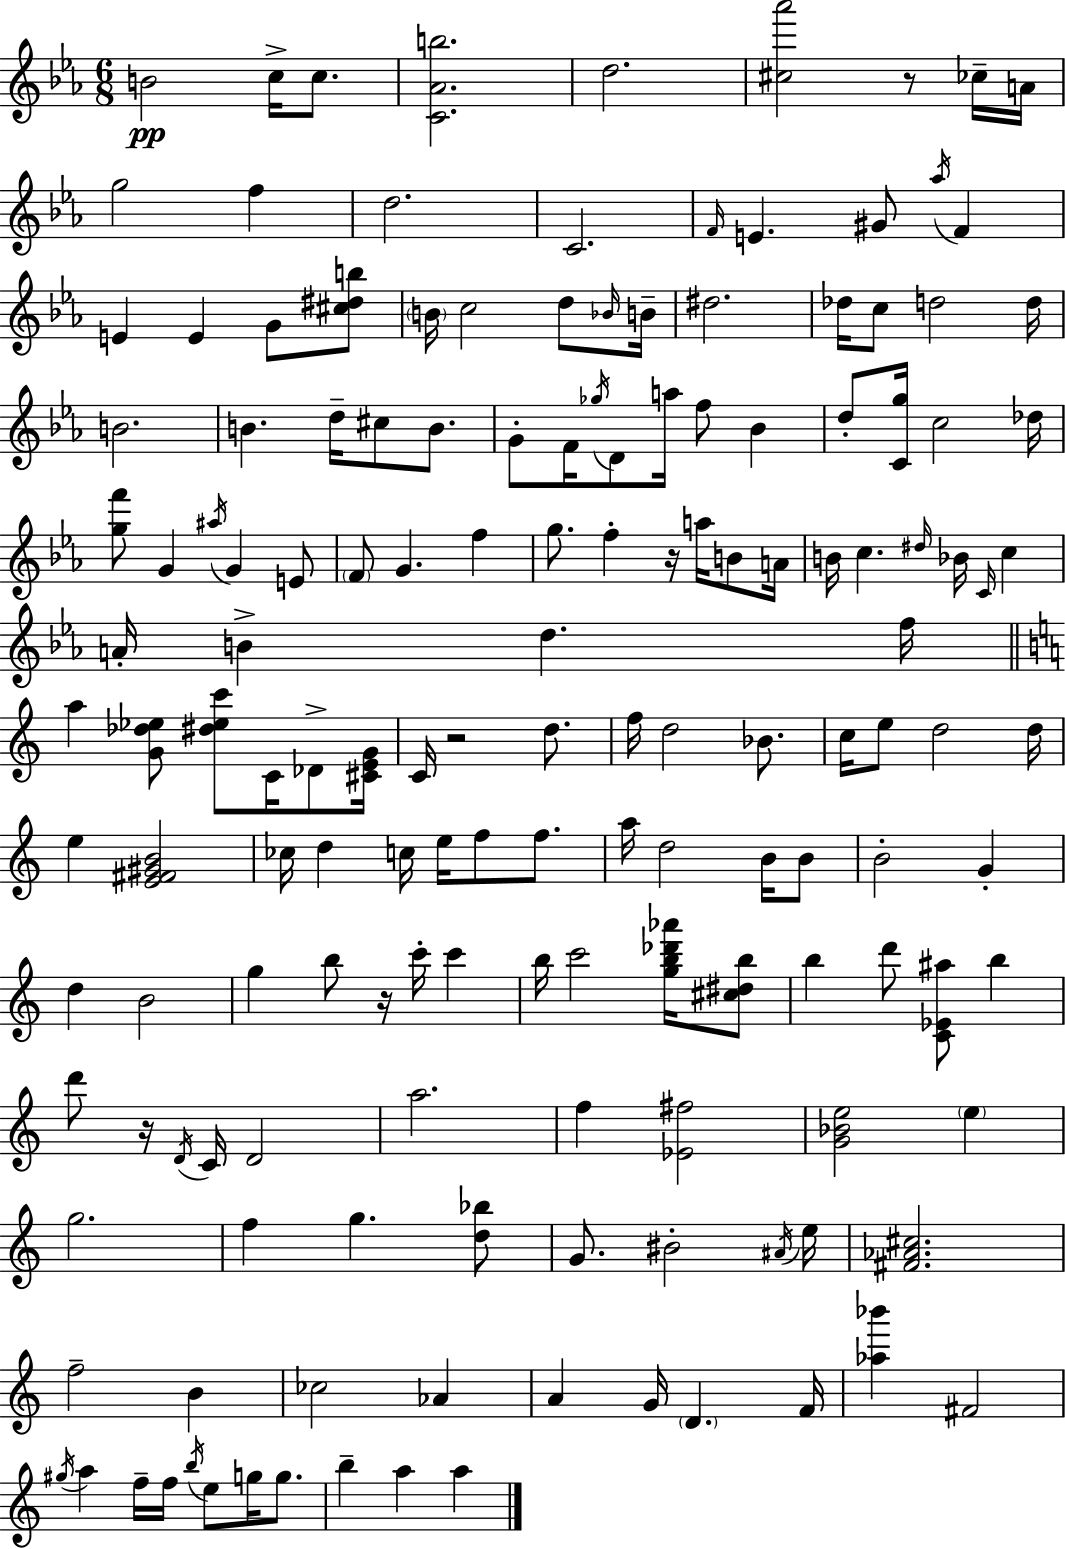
B4/h C5/s C5/e. [C4,Ab4,B5]/h. D5/h. [C#5,Ab6]/h R/e Cb5/s A4/s G5/h F5/q D5/h. C4/h. {F4/s} E4/q. G#4/e {Ab5/s} F4/q E4/q E4/q G4/e [C#5,D#5,B5]/e B4/s C5/h D5/e {Bb4/s} B4/s D#5/h. Db5/s C5/e D5/h D5/s B4/h. B4/q. D5/s C#5/e B4/e. G4/e F4/s {Gb5/s} D4/e A5/s F5/e Bb4/q D5/e [C4,G5]/s C5/h Db5/s [G5,F6]/e G4/q {A#5/s} G4/q E4/e F4/e G4/q. F5/q G5/e. F5/q R/s A5/s B4/e A4/s B4/s C5/q. {D#5/s} Bb4/s {C4/s} C5/q A4/s B4/q D5/q. F5/s A5/q [G4,Db5,Eb5]/e [D#5,Eb5,C6]/e C4/s Db4/e [C#4,E4,G4]/s C4/s R/h D5/e. F5/s D5/h Bb4/e. C5/s E5/e D5/h D5/s E5/q [E4,F#4,G#4,B4]/h Cb5/s D5/q C5/s E5/s F5/e F5/e. A5/s D5/h B4/s B4/e B4/h G4/q D5/q B4/h G5/q B5/e R/s C6/s C6/q B5/s C6/h [G5,B5,Db6,Ab6]/s [C#5,D#5,B5]/e B5/q D6/e [C4,Eb4,A#5]/e B5/q D6/e R/s {D4/s} C4/s D4/h A5/h. F5/q [Eb4,F#5]/h [G4,Bb4,E5]/h E5/q G5/h. F5/q G5/q. [D5,Bb5]/e G4/e. B#4/h {A#4/s} E5/s [F#4,Ab4,C#5]/h. F5/h B4/q Cb5/h Ab4/q A4/q G4/s D4/q. F4/s [Ab5,Bb6]/q F#4/h {G#5/s} A5/q F5/s F5/s {B5/s} E5/e G5/s G5/e. B5/q A5/q A5/q